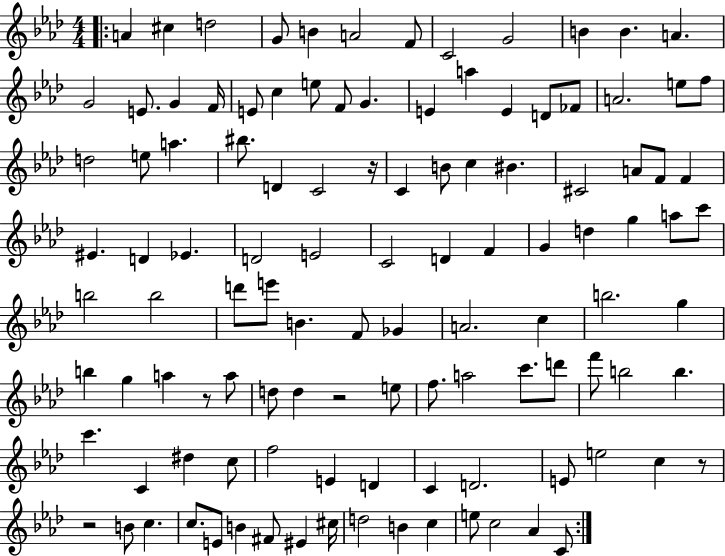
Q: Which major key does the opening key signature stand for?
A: Ab major